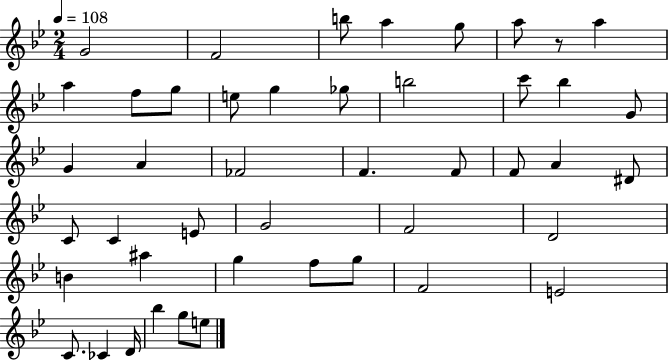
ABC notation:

X:1
T:
M:2/4
L:1/8
Q:1/4=108
K:Bb
G4 | F4 | =b a2 g | a z a2 |
a2 f g | =e g2 _g | =b4 | c' b2 G |
G2 A2 | _F4 | F3 F | F A2 ^D |
C C2 =E | G4 | F4 | D4 |
=B2 ^a2 | g2 f g | F4 | =E4 |
C3/2 _C2 D/2 | b2 g =e |]